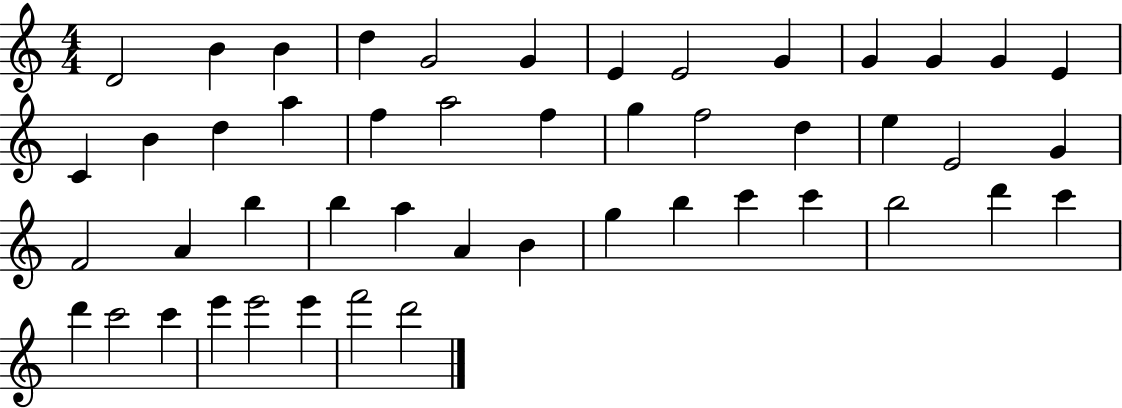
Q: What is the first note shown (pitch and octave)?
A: D4